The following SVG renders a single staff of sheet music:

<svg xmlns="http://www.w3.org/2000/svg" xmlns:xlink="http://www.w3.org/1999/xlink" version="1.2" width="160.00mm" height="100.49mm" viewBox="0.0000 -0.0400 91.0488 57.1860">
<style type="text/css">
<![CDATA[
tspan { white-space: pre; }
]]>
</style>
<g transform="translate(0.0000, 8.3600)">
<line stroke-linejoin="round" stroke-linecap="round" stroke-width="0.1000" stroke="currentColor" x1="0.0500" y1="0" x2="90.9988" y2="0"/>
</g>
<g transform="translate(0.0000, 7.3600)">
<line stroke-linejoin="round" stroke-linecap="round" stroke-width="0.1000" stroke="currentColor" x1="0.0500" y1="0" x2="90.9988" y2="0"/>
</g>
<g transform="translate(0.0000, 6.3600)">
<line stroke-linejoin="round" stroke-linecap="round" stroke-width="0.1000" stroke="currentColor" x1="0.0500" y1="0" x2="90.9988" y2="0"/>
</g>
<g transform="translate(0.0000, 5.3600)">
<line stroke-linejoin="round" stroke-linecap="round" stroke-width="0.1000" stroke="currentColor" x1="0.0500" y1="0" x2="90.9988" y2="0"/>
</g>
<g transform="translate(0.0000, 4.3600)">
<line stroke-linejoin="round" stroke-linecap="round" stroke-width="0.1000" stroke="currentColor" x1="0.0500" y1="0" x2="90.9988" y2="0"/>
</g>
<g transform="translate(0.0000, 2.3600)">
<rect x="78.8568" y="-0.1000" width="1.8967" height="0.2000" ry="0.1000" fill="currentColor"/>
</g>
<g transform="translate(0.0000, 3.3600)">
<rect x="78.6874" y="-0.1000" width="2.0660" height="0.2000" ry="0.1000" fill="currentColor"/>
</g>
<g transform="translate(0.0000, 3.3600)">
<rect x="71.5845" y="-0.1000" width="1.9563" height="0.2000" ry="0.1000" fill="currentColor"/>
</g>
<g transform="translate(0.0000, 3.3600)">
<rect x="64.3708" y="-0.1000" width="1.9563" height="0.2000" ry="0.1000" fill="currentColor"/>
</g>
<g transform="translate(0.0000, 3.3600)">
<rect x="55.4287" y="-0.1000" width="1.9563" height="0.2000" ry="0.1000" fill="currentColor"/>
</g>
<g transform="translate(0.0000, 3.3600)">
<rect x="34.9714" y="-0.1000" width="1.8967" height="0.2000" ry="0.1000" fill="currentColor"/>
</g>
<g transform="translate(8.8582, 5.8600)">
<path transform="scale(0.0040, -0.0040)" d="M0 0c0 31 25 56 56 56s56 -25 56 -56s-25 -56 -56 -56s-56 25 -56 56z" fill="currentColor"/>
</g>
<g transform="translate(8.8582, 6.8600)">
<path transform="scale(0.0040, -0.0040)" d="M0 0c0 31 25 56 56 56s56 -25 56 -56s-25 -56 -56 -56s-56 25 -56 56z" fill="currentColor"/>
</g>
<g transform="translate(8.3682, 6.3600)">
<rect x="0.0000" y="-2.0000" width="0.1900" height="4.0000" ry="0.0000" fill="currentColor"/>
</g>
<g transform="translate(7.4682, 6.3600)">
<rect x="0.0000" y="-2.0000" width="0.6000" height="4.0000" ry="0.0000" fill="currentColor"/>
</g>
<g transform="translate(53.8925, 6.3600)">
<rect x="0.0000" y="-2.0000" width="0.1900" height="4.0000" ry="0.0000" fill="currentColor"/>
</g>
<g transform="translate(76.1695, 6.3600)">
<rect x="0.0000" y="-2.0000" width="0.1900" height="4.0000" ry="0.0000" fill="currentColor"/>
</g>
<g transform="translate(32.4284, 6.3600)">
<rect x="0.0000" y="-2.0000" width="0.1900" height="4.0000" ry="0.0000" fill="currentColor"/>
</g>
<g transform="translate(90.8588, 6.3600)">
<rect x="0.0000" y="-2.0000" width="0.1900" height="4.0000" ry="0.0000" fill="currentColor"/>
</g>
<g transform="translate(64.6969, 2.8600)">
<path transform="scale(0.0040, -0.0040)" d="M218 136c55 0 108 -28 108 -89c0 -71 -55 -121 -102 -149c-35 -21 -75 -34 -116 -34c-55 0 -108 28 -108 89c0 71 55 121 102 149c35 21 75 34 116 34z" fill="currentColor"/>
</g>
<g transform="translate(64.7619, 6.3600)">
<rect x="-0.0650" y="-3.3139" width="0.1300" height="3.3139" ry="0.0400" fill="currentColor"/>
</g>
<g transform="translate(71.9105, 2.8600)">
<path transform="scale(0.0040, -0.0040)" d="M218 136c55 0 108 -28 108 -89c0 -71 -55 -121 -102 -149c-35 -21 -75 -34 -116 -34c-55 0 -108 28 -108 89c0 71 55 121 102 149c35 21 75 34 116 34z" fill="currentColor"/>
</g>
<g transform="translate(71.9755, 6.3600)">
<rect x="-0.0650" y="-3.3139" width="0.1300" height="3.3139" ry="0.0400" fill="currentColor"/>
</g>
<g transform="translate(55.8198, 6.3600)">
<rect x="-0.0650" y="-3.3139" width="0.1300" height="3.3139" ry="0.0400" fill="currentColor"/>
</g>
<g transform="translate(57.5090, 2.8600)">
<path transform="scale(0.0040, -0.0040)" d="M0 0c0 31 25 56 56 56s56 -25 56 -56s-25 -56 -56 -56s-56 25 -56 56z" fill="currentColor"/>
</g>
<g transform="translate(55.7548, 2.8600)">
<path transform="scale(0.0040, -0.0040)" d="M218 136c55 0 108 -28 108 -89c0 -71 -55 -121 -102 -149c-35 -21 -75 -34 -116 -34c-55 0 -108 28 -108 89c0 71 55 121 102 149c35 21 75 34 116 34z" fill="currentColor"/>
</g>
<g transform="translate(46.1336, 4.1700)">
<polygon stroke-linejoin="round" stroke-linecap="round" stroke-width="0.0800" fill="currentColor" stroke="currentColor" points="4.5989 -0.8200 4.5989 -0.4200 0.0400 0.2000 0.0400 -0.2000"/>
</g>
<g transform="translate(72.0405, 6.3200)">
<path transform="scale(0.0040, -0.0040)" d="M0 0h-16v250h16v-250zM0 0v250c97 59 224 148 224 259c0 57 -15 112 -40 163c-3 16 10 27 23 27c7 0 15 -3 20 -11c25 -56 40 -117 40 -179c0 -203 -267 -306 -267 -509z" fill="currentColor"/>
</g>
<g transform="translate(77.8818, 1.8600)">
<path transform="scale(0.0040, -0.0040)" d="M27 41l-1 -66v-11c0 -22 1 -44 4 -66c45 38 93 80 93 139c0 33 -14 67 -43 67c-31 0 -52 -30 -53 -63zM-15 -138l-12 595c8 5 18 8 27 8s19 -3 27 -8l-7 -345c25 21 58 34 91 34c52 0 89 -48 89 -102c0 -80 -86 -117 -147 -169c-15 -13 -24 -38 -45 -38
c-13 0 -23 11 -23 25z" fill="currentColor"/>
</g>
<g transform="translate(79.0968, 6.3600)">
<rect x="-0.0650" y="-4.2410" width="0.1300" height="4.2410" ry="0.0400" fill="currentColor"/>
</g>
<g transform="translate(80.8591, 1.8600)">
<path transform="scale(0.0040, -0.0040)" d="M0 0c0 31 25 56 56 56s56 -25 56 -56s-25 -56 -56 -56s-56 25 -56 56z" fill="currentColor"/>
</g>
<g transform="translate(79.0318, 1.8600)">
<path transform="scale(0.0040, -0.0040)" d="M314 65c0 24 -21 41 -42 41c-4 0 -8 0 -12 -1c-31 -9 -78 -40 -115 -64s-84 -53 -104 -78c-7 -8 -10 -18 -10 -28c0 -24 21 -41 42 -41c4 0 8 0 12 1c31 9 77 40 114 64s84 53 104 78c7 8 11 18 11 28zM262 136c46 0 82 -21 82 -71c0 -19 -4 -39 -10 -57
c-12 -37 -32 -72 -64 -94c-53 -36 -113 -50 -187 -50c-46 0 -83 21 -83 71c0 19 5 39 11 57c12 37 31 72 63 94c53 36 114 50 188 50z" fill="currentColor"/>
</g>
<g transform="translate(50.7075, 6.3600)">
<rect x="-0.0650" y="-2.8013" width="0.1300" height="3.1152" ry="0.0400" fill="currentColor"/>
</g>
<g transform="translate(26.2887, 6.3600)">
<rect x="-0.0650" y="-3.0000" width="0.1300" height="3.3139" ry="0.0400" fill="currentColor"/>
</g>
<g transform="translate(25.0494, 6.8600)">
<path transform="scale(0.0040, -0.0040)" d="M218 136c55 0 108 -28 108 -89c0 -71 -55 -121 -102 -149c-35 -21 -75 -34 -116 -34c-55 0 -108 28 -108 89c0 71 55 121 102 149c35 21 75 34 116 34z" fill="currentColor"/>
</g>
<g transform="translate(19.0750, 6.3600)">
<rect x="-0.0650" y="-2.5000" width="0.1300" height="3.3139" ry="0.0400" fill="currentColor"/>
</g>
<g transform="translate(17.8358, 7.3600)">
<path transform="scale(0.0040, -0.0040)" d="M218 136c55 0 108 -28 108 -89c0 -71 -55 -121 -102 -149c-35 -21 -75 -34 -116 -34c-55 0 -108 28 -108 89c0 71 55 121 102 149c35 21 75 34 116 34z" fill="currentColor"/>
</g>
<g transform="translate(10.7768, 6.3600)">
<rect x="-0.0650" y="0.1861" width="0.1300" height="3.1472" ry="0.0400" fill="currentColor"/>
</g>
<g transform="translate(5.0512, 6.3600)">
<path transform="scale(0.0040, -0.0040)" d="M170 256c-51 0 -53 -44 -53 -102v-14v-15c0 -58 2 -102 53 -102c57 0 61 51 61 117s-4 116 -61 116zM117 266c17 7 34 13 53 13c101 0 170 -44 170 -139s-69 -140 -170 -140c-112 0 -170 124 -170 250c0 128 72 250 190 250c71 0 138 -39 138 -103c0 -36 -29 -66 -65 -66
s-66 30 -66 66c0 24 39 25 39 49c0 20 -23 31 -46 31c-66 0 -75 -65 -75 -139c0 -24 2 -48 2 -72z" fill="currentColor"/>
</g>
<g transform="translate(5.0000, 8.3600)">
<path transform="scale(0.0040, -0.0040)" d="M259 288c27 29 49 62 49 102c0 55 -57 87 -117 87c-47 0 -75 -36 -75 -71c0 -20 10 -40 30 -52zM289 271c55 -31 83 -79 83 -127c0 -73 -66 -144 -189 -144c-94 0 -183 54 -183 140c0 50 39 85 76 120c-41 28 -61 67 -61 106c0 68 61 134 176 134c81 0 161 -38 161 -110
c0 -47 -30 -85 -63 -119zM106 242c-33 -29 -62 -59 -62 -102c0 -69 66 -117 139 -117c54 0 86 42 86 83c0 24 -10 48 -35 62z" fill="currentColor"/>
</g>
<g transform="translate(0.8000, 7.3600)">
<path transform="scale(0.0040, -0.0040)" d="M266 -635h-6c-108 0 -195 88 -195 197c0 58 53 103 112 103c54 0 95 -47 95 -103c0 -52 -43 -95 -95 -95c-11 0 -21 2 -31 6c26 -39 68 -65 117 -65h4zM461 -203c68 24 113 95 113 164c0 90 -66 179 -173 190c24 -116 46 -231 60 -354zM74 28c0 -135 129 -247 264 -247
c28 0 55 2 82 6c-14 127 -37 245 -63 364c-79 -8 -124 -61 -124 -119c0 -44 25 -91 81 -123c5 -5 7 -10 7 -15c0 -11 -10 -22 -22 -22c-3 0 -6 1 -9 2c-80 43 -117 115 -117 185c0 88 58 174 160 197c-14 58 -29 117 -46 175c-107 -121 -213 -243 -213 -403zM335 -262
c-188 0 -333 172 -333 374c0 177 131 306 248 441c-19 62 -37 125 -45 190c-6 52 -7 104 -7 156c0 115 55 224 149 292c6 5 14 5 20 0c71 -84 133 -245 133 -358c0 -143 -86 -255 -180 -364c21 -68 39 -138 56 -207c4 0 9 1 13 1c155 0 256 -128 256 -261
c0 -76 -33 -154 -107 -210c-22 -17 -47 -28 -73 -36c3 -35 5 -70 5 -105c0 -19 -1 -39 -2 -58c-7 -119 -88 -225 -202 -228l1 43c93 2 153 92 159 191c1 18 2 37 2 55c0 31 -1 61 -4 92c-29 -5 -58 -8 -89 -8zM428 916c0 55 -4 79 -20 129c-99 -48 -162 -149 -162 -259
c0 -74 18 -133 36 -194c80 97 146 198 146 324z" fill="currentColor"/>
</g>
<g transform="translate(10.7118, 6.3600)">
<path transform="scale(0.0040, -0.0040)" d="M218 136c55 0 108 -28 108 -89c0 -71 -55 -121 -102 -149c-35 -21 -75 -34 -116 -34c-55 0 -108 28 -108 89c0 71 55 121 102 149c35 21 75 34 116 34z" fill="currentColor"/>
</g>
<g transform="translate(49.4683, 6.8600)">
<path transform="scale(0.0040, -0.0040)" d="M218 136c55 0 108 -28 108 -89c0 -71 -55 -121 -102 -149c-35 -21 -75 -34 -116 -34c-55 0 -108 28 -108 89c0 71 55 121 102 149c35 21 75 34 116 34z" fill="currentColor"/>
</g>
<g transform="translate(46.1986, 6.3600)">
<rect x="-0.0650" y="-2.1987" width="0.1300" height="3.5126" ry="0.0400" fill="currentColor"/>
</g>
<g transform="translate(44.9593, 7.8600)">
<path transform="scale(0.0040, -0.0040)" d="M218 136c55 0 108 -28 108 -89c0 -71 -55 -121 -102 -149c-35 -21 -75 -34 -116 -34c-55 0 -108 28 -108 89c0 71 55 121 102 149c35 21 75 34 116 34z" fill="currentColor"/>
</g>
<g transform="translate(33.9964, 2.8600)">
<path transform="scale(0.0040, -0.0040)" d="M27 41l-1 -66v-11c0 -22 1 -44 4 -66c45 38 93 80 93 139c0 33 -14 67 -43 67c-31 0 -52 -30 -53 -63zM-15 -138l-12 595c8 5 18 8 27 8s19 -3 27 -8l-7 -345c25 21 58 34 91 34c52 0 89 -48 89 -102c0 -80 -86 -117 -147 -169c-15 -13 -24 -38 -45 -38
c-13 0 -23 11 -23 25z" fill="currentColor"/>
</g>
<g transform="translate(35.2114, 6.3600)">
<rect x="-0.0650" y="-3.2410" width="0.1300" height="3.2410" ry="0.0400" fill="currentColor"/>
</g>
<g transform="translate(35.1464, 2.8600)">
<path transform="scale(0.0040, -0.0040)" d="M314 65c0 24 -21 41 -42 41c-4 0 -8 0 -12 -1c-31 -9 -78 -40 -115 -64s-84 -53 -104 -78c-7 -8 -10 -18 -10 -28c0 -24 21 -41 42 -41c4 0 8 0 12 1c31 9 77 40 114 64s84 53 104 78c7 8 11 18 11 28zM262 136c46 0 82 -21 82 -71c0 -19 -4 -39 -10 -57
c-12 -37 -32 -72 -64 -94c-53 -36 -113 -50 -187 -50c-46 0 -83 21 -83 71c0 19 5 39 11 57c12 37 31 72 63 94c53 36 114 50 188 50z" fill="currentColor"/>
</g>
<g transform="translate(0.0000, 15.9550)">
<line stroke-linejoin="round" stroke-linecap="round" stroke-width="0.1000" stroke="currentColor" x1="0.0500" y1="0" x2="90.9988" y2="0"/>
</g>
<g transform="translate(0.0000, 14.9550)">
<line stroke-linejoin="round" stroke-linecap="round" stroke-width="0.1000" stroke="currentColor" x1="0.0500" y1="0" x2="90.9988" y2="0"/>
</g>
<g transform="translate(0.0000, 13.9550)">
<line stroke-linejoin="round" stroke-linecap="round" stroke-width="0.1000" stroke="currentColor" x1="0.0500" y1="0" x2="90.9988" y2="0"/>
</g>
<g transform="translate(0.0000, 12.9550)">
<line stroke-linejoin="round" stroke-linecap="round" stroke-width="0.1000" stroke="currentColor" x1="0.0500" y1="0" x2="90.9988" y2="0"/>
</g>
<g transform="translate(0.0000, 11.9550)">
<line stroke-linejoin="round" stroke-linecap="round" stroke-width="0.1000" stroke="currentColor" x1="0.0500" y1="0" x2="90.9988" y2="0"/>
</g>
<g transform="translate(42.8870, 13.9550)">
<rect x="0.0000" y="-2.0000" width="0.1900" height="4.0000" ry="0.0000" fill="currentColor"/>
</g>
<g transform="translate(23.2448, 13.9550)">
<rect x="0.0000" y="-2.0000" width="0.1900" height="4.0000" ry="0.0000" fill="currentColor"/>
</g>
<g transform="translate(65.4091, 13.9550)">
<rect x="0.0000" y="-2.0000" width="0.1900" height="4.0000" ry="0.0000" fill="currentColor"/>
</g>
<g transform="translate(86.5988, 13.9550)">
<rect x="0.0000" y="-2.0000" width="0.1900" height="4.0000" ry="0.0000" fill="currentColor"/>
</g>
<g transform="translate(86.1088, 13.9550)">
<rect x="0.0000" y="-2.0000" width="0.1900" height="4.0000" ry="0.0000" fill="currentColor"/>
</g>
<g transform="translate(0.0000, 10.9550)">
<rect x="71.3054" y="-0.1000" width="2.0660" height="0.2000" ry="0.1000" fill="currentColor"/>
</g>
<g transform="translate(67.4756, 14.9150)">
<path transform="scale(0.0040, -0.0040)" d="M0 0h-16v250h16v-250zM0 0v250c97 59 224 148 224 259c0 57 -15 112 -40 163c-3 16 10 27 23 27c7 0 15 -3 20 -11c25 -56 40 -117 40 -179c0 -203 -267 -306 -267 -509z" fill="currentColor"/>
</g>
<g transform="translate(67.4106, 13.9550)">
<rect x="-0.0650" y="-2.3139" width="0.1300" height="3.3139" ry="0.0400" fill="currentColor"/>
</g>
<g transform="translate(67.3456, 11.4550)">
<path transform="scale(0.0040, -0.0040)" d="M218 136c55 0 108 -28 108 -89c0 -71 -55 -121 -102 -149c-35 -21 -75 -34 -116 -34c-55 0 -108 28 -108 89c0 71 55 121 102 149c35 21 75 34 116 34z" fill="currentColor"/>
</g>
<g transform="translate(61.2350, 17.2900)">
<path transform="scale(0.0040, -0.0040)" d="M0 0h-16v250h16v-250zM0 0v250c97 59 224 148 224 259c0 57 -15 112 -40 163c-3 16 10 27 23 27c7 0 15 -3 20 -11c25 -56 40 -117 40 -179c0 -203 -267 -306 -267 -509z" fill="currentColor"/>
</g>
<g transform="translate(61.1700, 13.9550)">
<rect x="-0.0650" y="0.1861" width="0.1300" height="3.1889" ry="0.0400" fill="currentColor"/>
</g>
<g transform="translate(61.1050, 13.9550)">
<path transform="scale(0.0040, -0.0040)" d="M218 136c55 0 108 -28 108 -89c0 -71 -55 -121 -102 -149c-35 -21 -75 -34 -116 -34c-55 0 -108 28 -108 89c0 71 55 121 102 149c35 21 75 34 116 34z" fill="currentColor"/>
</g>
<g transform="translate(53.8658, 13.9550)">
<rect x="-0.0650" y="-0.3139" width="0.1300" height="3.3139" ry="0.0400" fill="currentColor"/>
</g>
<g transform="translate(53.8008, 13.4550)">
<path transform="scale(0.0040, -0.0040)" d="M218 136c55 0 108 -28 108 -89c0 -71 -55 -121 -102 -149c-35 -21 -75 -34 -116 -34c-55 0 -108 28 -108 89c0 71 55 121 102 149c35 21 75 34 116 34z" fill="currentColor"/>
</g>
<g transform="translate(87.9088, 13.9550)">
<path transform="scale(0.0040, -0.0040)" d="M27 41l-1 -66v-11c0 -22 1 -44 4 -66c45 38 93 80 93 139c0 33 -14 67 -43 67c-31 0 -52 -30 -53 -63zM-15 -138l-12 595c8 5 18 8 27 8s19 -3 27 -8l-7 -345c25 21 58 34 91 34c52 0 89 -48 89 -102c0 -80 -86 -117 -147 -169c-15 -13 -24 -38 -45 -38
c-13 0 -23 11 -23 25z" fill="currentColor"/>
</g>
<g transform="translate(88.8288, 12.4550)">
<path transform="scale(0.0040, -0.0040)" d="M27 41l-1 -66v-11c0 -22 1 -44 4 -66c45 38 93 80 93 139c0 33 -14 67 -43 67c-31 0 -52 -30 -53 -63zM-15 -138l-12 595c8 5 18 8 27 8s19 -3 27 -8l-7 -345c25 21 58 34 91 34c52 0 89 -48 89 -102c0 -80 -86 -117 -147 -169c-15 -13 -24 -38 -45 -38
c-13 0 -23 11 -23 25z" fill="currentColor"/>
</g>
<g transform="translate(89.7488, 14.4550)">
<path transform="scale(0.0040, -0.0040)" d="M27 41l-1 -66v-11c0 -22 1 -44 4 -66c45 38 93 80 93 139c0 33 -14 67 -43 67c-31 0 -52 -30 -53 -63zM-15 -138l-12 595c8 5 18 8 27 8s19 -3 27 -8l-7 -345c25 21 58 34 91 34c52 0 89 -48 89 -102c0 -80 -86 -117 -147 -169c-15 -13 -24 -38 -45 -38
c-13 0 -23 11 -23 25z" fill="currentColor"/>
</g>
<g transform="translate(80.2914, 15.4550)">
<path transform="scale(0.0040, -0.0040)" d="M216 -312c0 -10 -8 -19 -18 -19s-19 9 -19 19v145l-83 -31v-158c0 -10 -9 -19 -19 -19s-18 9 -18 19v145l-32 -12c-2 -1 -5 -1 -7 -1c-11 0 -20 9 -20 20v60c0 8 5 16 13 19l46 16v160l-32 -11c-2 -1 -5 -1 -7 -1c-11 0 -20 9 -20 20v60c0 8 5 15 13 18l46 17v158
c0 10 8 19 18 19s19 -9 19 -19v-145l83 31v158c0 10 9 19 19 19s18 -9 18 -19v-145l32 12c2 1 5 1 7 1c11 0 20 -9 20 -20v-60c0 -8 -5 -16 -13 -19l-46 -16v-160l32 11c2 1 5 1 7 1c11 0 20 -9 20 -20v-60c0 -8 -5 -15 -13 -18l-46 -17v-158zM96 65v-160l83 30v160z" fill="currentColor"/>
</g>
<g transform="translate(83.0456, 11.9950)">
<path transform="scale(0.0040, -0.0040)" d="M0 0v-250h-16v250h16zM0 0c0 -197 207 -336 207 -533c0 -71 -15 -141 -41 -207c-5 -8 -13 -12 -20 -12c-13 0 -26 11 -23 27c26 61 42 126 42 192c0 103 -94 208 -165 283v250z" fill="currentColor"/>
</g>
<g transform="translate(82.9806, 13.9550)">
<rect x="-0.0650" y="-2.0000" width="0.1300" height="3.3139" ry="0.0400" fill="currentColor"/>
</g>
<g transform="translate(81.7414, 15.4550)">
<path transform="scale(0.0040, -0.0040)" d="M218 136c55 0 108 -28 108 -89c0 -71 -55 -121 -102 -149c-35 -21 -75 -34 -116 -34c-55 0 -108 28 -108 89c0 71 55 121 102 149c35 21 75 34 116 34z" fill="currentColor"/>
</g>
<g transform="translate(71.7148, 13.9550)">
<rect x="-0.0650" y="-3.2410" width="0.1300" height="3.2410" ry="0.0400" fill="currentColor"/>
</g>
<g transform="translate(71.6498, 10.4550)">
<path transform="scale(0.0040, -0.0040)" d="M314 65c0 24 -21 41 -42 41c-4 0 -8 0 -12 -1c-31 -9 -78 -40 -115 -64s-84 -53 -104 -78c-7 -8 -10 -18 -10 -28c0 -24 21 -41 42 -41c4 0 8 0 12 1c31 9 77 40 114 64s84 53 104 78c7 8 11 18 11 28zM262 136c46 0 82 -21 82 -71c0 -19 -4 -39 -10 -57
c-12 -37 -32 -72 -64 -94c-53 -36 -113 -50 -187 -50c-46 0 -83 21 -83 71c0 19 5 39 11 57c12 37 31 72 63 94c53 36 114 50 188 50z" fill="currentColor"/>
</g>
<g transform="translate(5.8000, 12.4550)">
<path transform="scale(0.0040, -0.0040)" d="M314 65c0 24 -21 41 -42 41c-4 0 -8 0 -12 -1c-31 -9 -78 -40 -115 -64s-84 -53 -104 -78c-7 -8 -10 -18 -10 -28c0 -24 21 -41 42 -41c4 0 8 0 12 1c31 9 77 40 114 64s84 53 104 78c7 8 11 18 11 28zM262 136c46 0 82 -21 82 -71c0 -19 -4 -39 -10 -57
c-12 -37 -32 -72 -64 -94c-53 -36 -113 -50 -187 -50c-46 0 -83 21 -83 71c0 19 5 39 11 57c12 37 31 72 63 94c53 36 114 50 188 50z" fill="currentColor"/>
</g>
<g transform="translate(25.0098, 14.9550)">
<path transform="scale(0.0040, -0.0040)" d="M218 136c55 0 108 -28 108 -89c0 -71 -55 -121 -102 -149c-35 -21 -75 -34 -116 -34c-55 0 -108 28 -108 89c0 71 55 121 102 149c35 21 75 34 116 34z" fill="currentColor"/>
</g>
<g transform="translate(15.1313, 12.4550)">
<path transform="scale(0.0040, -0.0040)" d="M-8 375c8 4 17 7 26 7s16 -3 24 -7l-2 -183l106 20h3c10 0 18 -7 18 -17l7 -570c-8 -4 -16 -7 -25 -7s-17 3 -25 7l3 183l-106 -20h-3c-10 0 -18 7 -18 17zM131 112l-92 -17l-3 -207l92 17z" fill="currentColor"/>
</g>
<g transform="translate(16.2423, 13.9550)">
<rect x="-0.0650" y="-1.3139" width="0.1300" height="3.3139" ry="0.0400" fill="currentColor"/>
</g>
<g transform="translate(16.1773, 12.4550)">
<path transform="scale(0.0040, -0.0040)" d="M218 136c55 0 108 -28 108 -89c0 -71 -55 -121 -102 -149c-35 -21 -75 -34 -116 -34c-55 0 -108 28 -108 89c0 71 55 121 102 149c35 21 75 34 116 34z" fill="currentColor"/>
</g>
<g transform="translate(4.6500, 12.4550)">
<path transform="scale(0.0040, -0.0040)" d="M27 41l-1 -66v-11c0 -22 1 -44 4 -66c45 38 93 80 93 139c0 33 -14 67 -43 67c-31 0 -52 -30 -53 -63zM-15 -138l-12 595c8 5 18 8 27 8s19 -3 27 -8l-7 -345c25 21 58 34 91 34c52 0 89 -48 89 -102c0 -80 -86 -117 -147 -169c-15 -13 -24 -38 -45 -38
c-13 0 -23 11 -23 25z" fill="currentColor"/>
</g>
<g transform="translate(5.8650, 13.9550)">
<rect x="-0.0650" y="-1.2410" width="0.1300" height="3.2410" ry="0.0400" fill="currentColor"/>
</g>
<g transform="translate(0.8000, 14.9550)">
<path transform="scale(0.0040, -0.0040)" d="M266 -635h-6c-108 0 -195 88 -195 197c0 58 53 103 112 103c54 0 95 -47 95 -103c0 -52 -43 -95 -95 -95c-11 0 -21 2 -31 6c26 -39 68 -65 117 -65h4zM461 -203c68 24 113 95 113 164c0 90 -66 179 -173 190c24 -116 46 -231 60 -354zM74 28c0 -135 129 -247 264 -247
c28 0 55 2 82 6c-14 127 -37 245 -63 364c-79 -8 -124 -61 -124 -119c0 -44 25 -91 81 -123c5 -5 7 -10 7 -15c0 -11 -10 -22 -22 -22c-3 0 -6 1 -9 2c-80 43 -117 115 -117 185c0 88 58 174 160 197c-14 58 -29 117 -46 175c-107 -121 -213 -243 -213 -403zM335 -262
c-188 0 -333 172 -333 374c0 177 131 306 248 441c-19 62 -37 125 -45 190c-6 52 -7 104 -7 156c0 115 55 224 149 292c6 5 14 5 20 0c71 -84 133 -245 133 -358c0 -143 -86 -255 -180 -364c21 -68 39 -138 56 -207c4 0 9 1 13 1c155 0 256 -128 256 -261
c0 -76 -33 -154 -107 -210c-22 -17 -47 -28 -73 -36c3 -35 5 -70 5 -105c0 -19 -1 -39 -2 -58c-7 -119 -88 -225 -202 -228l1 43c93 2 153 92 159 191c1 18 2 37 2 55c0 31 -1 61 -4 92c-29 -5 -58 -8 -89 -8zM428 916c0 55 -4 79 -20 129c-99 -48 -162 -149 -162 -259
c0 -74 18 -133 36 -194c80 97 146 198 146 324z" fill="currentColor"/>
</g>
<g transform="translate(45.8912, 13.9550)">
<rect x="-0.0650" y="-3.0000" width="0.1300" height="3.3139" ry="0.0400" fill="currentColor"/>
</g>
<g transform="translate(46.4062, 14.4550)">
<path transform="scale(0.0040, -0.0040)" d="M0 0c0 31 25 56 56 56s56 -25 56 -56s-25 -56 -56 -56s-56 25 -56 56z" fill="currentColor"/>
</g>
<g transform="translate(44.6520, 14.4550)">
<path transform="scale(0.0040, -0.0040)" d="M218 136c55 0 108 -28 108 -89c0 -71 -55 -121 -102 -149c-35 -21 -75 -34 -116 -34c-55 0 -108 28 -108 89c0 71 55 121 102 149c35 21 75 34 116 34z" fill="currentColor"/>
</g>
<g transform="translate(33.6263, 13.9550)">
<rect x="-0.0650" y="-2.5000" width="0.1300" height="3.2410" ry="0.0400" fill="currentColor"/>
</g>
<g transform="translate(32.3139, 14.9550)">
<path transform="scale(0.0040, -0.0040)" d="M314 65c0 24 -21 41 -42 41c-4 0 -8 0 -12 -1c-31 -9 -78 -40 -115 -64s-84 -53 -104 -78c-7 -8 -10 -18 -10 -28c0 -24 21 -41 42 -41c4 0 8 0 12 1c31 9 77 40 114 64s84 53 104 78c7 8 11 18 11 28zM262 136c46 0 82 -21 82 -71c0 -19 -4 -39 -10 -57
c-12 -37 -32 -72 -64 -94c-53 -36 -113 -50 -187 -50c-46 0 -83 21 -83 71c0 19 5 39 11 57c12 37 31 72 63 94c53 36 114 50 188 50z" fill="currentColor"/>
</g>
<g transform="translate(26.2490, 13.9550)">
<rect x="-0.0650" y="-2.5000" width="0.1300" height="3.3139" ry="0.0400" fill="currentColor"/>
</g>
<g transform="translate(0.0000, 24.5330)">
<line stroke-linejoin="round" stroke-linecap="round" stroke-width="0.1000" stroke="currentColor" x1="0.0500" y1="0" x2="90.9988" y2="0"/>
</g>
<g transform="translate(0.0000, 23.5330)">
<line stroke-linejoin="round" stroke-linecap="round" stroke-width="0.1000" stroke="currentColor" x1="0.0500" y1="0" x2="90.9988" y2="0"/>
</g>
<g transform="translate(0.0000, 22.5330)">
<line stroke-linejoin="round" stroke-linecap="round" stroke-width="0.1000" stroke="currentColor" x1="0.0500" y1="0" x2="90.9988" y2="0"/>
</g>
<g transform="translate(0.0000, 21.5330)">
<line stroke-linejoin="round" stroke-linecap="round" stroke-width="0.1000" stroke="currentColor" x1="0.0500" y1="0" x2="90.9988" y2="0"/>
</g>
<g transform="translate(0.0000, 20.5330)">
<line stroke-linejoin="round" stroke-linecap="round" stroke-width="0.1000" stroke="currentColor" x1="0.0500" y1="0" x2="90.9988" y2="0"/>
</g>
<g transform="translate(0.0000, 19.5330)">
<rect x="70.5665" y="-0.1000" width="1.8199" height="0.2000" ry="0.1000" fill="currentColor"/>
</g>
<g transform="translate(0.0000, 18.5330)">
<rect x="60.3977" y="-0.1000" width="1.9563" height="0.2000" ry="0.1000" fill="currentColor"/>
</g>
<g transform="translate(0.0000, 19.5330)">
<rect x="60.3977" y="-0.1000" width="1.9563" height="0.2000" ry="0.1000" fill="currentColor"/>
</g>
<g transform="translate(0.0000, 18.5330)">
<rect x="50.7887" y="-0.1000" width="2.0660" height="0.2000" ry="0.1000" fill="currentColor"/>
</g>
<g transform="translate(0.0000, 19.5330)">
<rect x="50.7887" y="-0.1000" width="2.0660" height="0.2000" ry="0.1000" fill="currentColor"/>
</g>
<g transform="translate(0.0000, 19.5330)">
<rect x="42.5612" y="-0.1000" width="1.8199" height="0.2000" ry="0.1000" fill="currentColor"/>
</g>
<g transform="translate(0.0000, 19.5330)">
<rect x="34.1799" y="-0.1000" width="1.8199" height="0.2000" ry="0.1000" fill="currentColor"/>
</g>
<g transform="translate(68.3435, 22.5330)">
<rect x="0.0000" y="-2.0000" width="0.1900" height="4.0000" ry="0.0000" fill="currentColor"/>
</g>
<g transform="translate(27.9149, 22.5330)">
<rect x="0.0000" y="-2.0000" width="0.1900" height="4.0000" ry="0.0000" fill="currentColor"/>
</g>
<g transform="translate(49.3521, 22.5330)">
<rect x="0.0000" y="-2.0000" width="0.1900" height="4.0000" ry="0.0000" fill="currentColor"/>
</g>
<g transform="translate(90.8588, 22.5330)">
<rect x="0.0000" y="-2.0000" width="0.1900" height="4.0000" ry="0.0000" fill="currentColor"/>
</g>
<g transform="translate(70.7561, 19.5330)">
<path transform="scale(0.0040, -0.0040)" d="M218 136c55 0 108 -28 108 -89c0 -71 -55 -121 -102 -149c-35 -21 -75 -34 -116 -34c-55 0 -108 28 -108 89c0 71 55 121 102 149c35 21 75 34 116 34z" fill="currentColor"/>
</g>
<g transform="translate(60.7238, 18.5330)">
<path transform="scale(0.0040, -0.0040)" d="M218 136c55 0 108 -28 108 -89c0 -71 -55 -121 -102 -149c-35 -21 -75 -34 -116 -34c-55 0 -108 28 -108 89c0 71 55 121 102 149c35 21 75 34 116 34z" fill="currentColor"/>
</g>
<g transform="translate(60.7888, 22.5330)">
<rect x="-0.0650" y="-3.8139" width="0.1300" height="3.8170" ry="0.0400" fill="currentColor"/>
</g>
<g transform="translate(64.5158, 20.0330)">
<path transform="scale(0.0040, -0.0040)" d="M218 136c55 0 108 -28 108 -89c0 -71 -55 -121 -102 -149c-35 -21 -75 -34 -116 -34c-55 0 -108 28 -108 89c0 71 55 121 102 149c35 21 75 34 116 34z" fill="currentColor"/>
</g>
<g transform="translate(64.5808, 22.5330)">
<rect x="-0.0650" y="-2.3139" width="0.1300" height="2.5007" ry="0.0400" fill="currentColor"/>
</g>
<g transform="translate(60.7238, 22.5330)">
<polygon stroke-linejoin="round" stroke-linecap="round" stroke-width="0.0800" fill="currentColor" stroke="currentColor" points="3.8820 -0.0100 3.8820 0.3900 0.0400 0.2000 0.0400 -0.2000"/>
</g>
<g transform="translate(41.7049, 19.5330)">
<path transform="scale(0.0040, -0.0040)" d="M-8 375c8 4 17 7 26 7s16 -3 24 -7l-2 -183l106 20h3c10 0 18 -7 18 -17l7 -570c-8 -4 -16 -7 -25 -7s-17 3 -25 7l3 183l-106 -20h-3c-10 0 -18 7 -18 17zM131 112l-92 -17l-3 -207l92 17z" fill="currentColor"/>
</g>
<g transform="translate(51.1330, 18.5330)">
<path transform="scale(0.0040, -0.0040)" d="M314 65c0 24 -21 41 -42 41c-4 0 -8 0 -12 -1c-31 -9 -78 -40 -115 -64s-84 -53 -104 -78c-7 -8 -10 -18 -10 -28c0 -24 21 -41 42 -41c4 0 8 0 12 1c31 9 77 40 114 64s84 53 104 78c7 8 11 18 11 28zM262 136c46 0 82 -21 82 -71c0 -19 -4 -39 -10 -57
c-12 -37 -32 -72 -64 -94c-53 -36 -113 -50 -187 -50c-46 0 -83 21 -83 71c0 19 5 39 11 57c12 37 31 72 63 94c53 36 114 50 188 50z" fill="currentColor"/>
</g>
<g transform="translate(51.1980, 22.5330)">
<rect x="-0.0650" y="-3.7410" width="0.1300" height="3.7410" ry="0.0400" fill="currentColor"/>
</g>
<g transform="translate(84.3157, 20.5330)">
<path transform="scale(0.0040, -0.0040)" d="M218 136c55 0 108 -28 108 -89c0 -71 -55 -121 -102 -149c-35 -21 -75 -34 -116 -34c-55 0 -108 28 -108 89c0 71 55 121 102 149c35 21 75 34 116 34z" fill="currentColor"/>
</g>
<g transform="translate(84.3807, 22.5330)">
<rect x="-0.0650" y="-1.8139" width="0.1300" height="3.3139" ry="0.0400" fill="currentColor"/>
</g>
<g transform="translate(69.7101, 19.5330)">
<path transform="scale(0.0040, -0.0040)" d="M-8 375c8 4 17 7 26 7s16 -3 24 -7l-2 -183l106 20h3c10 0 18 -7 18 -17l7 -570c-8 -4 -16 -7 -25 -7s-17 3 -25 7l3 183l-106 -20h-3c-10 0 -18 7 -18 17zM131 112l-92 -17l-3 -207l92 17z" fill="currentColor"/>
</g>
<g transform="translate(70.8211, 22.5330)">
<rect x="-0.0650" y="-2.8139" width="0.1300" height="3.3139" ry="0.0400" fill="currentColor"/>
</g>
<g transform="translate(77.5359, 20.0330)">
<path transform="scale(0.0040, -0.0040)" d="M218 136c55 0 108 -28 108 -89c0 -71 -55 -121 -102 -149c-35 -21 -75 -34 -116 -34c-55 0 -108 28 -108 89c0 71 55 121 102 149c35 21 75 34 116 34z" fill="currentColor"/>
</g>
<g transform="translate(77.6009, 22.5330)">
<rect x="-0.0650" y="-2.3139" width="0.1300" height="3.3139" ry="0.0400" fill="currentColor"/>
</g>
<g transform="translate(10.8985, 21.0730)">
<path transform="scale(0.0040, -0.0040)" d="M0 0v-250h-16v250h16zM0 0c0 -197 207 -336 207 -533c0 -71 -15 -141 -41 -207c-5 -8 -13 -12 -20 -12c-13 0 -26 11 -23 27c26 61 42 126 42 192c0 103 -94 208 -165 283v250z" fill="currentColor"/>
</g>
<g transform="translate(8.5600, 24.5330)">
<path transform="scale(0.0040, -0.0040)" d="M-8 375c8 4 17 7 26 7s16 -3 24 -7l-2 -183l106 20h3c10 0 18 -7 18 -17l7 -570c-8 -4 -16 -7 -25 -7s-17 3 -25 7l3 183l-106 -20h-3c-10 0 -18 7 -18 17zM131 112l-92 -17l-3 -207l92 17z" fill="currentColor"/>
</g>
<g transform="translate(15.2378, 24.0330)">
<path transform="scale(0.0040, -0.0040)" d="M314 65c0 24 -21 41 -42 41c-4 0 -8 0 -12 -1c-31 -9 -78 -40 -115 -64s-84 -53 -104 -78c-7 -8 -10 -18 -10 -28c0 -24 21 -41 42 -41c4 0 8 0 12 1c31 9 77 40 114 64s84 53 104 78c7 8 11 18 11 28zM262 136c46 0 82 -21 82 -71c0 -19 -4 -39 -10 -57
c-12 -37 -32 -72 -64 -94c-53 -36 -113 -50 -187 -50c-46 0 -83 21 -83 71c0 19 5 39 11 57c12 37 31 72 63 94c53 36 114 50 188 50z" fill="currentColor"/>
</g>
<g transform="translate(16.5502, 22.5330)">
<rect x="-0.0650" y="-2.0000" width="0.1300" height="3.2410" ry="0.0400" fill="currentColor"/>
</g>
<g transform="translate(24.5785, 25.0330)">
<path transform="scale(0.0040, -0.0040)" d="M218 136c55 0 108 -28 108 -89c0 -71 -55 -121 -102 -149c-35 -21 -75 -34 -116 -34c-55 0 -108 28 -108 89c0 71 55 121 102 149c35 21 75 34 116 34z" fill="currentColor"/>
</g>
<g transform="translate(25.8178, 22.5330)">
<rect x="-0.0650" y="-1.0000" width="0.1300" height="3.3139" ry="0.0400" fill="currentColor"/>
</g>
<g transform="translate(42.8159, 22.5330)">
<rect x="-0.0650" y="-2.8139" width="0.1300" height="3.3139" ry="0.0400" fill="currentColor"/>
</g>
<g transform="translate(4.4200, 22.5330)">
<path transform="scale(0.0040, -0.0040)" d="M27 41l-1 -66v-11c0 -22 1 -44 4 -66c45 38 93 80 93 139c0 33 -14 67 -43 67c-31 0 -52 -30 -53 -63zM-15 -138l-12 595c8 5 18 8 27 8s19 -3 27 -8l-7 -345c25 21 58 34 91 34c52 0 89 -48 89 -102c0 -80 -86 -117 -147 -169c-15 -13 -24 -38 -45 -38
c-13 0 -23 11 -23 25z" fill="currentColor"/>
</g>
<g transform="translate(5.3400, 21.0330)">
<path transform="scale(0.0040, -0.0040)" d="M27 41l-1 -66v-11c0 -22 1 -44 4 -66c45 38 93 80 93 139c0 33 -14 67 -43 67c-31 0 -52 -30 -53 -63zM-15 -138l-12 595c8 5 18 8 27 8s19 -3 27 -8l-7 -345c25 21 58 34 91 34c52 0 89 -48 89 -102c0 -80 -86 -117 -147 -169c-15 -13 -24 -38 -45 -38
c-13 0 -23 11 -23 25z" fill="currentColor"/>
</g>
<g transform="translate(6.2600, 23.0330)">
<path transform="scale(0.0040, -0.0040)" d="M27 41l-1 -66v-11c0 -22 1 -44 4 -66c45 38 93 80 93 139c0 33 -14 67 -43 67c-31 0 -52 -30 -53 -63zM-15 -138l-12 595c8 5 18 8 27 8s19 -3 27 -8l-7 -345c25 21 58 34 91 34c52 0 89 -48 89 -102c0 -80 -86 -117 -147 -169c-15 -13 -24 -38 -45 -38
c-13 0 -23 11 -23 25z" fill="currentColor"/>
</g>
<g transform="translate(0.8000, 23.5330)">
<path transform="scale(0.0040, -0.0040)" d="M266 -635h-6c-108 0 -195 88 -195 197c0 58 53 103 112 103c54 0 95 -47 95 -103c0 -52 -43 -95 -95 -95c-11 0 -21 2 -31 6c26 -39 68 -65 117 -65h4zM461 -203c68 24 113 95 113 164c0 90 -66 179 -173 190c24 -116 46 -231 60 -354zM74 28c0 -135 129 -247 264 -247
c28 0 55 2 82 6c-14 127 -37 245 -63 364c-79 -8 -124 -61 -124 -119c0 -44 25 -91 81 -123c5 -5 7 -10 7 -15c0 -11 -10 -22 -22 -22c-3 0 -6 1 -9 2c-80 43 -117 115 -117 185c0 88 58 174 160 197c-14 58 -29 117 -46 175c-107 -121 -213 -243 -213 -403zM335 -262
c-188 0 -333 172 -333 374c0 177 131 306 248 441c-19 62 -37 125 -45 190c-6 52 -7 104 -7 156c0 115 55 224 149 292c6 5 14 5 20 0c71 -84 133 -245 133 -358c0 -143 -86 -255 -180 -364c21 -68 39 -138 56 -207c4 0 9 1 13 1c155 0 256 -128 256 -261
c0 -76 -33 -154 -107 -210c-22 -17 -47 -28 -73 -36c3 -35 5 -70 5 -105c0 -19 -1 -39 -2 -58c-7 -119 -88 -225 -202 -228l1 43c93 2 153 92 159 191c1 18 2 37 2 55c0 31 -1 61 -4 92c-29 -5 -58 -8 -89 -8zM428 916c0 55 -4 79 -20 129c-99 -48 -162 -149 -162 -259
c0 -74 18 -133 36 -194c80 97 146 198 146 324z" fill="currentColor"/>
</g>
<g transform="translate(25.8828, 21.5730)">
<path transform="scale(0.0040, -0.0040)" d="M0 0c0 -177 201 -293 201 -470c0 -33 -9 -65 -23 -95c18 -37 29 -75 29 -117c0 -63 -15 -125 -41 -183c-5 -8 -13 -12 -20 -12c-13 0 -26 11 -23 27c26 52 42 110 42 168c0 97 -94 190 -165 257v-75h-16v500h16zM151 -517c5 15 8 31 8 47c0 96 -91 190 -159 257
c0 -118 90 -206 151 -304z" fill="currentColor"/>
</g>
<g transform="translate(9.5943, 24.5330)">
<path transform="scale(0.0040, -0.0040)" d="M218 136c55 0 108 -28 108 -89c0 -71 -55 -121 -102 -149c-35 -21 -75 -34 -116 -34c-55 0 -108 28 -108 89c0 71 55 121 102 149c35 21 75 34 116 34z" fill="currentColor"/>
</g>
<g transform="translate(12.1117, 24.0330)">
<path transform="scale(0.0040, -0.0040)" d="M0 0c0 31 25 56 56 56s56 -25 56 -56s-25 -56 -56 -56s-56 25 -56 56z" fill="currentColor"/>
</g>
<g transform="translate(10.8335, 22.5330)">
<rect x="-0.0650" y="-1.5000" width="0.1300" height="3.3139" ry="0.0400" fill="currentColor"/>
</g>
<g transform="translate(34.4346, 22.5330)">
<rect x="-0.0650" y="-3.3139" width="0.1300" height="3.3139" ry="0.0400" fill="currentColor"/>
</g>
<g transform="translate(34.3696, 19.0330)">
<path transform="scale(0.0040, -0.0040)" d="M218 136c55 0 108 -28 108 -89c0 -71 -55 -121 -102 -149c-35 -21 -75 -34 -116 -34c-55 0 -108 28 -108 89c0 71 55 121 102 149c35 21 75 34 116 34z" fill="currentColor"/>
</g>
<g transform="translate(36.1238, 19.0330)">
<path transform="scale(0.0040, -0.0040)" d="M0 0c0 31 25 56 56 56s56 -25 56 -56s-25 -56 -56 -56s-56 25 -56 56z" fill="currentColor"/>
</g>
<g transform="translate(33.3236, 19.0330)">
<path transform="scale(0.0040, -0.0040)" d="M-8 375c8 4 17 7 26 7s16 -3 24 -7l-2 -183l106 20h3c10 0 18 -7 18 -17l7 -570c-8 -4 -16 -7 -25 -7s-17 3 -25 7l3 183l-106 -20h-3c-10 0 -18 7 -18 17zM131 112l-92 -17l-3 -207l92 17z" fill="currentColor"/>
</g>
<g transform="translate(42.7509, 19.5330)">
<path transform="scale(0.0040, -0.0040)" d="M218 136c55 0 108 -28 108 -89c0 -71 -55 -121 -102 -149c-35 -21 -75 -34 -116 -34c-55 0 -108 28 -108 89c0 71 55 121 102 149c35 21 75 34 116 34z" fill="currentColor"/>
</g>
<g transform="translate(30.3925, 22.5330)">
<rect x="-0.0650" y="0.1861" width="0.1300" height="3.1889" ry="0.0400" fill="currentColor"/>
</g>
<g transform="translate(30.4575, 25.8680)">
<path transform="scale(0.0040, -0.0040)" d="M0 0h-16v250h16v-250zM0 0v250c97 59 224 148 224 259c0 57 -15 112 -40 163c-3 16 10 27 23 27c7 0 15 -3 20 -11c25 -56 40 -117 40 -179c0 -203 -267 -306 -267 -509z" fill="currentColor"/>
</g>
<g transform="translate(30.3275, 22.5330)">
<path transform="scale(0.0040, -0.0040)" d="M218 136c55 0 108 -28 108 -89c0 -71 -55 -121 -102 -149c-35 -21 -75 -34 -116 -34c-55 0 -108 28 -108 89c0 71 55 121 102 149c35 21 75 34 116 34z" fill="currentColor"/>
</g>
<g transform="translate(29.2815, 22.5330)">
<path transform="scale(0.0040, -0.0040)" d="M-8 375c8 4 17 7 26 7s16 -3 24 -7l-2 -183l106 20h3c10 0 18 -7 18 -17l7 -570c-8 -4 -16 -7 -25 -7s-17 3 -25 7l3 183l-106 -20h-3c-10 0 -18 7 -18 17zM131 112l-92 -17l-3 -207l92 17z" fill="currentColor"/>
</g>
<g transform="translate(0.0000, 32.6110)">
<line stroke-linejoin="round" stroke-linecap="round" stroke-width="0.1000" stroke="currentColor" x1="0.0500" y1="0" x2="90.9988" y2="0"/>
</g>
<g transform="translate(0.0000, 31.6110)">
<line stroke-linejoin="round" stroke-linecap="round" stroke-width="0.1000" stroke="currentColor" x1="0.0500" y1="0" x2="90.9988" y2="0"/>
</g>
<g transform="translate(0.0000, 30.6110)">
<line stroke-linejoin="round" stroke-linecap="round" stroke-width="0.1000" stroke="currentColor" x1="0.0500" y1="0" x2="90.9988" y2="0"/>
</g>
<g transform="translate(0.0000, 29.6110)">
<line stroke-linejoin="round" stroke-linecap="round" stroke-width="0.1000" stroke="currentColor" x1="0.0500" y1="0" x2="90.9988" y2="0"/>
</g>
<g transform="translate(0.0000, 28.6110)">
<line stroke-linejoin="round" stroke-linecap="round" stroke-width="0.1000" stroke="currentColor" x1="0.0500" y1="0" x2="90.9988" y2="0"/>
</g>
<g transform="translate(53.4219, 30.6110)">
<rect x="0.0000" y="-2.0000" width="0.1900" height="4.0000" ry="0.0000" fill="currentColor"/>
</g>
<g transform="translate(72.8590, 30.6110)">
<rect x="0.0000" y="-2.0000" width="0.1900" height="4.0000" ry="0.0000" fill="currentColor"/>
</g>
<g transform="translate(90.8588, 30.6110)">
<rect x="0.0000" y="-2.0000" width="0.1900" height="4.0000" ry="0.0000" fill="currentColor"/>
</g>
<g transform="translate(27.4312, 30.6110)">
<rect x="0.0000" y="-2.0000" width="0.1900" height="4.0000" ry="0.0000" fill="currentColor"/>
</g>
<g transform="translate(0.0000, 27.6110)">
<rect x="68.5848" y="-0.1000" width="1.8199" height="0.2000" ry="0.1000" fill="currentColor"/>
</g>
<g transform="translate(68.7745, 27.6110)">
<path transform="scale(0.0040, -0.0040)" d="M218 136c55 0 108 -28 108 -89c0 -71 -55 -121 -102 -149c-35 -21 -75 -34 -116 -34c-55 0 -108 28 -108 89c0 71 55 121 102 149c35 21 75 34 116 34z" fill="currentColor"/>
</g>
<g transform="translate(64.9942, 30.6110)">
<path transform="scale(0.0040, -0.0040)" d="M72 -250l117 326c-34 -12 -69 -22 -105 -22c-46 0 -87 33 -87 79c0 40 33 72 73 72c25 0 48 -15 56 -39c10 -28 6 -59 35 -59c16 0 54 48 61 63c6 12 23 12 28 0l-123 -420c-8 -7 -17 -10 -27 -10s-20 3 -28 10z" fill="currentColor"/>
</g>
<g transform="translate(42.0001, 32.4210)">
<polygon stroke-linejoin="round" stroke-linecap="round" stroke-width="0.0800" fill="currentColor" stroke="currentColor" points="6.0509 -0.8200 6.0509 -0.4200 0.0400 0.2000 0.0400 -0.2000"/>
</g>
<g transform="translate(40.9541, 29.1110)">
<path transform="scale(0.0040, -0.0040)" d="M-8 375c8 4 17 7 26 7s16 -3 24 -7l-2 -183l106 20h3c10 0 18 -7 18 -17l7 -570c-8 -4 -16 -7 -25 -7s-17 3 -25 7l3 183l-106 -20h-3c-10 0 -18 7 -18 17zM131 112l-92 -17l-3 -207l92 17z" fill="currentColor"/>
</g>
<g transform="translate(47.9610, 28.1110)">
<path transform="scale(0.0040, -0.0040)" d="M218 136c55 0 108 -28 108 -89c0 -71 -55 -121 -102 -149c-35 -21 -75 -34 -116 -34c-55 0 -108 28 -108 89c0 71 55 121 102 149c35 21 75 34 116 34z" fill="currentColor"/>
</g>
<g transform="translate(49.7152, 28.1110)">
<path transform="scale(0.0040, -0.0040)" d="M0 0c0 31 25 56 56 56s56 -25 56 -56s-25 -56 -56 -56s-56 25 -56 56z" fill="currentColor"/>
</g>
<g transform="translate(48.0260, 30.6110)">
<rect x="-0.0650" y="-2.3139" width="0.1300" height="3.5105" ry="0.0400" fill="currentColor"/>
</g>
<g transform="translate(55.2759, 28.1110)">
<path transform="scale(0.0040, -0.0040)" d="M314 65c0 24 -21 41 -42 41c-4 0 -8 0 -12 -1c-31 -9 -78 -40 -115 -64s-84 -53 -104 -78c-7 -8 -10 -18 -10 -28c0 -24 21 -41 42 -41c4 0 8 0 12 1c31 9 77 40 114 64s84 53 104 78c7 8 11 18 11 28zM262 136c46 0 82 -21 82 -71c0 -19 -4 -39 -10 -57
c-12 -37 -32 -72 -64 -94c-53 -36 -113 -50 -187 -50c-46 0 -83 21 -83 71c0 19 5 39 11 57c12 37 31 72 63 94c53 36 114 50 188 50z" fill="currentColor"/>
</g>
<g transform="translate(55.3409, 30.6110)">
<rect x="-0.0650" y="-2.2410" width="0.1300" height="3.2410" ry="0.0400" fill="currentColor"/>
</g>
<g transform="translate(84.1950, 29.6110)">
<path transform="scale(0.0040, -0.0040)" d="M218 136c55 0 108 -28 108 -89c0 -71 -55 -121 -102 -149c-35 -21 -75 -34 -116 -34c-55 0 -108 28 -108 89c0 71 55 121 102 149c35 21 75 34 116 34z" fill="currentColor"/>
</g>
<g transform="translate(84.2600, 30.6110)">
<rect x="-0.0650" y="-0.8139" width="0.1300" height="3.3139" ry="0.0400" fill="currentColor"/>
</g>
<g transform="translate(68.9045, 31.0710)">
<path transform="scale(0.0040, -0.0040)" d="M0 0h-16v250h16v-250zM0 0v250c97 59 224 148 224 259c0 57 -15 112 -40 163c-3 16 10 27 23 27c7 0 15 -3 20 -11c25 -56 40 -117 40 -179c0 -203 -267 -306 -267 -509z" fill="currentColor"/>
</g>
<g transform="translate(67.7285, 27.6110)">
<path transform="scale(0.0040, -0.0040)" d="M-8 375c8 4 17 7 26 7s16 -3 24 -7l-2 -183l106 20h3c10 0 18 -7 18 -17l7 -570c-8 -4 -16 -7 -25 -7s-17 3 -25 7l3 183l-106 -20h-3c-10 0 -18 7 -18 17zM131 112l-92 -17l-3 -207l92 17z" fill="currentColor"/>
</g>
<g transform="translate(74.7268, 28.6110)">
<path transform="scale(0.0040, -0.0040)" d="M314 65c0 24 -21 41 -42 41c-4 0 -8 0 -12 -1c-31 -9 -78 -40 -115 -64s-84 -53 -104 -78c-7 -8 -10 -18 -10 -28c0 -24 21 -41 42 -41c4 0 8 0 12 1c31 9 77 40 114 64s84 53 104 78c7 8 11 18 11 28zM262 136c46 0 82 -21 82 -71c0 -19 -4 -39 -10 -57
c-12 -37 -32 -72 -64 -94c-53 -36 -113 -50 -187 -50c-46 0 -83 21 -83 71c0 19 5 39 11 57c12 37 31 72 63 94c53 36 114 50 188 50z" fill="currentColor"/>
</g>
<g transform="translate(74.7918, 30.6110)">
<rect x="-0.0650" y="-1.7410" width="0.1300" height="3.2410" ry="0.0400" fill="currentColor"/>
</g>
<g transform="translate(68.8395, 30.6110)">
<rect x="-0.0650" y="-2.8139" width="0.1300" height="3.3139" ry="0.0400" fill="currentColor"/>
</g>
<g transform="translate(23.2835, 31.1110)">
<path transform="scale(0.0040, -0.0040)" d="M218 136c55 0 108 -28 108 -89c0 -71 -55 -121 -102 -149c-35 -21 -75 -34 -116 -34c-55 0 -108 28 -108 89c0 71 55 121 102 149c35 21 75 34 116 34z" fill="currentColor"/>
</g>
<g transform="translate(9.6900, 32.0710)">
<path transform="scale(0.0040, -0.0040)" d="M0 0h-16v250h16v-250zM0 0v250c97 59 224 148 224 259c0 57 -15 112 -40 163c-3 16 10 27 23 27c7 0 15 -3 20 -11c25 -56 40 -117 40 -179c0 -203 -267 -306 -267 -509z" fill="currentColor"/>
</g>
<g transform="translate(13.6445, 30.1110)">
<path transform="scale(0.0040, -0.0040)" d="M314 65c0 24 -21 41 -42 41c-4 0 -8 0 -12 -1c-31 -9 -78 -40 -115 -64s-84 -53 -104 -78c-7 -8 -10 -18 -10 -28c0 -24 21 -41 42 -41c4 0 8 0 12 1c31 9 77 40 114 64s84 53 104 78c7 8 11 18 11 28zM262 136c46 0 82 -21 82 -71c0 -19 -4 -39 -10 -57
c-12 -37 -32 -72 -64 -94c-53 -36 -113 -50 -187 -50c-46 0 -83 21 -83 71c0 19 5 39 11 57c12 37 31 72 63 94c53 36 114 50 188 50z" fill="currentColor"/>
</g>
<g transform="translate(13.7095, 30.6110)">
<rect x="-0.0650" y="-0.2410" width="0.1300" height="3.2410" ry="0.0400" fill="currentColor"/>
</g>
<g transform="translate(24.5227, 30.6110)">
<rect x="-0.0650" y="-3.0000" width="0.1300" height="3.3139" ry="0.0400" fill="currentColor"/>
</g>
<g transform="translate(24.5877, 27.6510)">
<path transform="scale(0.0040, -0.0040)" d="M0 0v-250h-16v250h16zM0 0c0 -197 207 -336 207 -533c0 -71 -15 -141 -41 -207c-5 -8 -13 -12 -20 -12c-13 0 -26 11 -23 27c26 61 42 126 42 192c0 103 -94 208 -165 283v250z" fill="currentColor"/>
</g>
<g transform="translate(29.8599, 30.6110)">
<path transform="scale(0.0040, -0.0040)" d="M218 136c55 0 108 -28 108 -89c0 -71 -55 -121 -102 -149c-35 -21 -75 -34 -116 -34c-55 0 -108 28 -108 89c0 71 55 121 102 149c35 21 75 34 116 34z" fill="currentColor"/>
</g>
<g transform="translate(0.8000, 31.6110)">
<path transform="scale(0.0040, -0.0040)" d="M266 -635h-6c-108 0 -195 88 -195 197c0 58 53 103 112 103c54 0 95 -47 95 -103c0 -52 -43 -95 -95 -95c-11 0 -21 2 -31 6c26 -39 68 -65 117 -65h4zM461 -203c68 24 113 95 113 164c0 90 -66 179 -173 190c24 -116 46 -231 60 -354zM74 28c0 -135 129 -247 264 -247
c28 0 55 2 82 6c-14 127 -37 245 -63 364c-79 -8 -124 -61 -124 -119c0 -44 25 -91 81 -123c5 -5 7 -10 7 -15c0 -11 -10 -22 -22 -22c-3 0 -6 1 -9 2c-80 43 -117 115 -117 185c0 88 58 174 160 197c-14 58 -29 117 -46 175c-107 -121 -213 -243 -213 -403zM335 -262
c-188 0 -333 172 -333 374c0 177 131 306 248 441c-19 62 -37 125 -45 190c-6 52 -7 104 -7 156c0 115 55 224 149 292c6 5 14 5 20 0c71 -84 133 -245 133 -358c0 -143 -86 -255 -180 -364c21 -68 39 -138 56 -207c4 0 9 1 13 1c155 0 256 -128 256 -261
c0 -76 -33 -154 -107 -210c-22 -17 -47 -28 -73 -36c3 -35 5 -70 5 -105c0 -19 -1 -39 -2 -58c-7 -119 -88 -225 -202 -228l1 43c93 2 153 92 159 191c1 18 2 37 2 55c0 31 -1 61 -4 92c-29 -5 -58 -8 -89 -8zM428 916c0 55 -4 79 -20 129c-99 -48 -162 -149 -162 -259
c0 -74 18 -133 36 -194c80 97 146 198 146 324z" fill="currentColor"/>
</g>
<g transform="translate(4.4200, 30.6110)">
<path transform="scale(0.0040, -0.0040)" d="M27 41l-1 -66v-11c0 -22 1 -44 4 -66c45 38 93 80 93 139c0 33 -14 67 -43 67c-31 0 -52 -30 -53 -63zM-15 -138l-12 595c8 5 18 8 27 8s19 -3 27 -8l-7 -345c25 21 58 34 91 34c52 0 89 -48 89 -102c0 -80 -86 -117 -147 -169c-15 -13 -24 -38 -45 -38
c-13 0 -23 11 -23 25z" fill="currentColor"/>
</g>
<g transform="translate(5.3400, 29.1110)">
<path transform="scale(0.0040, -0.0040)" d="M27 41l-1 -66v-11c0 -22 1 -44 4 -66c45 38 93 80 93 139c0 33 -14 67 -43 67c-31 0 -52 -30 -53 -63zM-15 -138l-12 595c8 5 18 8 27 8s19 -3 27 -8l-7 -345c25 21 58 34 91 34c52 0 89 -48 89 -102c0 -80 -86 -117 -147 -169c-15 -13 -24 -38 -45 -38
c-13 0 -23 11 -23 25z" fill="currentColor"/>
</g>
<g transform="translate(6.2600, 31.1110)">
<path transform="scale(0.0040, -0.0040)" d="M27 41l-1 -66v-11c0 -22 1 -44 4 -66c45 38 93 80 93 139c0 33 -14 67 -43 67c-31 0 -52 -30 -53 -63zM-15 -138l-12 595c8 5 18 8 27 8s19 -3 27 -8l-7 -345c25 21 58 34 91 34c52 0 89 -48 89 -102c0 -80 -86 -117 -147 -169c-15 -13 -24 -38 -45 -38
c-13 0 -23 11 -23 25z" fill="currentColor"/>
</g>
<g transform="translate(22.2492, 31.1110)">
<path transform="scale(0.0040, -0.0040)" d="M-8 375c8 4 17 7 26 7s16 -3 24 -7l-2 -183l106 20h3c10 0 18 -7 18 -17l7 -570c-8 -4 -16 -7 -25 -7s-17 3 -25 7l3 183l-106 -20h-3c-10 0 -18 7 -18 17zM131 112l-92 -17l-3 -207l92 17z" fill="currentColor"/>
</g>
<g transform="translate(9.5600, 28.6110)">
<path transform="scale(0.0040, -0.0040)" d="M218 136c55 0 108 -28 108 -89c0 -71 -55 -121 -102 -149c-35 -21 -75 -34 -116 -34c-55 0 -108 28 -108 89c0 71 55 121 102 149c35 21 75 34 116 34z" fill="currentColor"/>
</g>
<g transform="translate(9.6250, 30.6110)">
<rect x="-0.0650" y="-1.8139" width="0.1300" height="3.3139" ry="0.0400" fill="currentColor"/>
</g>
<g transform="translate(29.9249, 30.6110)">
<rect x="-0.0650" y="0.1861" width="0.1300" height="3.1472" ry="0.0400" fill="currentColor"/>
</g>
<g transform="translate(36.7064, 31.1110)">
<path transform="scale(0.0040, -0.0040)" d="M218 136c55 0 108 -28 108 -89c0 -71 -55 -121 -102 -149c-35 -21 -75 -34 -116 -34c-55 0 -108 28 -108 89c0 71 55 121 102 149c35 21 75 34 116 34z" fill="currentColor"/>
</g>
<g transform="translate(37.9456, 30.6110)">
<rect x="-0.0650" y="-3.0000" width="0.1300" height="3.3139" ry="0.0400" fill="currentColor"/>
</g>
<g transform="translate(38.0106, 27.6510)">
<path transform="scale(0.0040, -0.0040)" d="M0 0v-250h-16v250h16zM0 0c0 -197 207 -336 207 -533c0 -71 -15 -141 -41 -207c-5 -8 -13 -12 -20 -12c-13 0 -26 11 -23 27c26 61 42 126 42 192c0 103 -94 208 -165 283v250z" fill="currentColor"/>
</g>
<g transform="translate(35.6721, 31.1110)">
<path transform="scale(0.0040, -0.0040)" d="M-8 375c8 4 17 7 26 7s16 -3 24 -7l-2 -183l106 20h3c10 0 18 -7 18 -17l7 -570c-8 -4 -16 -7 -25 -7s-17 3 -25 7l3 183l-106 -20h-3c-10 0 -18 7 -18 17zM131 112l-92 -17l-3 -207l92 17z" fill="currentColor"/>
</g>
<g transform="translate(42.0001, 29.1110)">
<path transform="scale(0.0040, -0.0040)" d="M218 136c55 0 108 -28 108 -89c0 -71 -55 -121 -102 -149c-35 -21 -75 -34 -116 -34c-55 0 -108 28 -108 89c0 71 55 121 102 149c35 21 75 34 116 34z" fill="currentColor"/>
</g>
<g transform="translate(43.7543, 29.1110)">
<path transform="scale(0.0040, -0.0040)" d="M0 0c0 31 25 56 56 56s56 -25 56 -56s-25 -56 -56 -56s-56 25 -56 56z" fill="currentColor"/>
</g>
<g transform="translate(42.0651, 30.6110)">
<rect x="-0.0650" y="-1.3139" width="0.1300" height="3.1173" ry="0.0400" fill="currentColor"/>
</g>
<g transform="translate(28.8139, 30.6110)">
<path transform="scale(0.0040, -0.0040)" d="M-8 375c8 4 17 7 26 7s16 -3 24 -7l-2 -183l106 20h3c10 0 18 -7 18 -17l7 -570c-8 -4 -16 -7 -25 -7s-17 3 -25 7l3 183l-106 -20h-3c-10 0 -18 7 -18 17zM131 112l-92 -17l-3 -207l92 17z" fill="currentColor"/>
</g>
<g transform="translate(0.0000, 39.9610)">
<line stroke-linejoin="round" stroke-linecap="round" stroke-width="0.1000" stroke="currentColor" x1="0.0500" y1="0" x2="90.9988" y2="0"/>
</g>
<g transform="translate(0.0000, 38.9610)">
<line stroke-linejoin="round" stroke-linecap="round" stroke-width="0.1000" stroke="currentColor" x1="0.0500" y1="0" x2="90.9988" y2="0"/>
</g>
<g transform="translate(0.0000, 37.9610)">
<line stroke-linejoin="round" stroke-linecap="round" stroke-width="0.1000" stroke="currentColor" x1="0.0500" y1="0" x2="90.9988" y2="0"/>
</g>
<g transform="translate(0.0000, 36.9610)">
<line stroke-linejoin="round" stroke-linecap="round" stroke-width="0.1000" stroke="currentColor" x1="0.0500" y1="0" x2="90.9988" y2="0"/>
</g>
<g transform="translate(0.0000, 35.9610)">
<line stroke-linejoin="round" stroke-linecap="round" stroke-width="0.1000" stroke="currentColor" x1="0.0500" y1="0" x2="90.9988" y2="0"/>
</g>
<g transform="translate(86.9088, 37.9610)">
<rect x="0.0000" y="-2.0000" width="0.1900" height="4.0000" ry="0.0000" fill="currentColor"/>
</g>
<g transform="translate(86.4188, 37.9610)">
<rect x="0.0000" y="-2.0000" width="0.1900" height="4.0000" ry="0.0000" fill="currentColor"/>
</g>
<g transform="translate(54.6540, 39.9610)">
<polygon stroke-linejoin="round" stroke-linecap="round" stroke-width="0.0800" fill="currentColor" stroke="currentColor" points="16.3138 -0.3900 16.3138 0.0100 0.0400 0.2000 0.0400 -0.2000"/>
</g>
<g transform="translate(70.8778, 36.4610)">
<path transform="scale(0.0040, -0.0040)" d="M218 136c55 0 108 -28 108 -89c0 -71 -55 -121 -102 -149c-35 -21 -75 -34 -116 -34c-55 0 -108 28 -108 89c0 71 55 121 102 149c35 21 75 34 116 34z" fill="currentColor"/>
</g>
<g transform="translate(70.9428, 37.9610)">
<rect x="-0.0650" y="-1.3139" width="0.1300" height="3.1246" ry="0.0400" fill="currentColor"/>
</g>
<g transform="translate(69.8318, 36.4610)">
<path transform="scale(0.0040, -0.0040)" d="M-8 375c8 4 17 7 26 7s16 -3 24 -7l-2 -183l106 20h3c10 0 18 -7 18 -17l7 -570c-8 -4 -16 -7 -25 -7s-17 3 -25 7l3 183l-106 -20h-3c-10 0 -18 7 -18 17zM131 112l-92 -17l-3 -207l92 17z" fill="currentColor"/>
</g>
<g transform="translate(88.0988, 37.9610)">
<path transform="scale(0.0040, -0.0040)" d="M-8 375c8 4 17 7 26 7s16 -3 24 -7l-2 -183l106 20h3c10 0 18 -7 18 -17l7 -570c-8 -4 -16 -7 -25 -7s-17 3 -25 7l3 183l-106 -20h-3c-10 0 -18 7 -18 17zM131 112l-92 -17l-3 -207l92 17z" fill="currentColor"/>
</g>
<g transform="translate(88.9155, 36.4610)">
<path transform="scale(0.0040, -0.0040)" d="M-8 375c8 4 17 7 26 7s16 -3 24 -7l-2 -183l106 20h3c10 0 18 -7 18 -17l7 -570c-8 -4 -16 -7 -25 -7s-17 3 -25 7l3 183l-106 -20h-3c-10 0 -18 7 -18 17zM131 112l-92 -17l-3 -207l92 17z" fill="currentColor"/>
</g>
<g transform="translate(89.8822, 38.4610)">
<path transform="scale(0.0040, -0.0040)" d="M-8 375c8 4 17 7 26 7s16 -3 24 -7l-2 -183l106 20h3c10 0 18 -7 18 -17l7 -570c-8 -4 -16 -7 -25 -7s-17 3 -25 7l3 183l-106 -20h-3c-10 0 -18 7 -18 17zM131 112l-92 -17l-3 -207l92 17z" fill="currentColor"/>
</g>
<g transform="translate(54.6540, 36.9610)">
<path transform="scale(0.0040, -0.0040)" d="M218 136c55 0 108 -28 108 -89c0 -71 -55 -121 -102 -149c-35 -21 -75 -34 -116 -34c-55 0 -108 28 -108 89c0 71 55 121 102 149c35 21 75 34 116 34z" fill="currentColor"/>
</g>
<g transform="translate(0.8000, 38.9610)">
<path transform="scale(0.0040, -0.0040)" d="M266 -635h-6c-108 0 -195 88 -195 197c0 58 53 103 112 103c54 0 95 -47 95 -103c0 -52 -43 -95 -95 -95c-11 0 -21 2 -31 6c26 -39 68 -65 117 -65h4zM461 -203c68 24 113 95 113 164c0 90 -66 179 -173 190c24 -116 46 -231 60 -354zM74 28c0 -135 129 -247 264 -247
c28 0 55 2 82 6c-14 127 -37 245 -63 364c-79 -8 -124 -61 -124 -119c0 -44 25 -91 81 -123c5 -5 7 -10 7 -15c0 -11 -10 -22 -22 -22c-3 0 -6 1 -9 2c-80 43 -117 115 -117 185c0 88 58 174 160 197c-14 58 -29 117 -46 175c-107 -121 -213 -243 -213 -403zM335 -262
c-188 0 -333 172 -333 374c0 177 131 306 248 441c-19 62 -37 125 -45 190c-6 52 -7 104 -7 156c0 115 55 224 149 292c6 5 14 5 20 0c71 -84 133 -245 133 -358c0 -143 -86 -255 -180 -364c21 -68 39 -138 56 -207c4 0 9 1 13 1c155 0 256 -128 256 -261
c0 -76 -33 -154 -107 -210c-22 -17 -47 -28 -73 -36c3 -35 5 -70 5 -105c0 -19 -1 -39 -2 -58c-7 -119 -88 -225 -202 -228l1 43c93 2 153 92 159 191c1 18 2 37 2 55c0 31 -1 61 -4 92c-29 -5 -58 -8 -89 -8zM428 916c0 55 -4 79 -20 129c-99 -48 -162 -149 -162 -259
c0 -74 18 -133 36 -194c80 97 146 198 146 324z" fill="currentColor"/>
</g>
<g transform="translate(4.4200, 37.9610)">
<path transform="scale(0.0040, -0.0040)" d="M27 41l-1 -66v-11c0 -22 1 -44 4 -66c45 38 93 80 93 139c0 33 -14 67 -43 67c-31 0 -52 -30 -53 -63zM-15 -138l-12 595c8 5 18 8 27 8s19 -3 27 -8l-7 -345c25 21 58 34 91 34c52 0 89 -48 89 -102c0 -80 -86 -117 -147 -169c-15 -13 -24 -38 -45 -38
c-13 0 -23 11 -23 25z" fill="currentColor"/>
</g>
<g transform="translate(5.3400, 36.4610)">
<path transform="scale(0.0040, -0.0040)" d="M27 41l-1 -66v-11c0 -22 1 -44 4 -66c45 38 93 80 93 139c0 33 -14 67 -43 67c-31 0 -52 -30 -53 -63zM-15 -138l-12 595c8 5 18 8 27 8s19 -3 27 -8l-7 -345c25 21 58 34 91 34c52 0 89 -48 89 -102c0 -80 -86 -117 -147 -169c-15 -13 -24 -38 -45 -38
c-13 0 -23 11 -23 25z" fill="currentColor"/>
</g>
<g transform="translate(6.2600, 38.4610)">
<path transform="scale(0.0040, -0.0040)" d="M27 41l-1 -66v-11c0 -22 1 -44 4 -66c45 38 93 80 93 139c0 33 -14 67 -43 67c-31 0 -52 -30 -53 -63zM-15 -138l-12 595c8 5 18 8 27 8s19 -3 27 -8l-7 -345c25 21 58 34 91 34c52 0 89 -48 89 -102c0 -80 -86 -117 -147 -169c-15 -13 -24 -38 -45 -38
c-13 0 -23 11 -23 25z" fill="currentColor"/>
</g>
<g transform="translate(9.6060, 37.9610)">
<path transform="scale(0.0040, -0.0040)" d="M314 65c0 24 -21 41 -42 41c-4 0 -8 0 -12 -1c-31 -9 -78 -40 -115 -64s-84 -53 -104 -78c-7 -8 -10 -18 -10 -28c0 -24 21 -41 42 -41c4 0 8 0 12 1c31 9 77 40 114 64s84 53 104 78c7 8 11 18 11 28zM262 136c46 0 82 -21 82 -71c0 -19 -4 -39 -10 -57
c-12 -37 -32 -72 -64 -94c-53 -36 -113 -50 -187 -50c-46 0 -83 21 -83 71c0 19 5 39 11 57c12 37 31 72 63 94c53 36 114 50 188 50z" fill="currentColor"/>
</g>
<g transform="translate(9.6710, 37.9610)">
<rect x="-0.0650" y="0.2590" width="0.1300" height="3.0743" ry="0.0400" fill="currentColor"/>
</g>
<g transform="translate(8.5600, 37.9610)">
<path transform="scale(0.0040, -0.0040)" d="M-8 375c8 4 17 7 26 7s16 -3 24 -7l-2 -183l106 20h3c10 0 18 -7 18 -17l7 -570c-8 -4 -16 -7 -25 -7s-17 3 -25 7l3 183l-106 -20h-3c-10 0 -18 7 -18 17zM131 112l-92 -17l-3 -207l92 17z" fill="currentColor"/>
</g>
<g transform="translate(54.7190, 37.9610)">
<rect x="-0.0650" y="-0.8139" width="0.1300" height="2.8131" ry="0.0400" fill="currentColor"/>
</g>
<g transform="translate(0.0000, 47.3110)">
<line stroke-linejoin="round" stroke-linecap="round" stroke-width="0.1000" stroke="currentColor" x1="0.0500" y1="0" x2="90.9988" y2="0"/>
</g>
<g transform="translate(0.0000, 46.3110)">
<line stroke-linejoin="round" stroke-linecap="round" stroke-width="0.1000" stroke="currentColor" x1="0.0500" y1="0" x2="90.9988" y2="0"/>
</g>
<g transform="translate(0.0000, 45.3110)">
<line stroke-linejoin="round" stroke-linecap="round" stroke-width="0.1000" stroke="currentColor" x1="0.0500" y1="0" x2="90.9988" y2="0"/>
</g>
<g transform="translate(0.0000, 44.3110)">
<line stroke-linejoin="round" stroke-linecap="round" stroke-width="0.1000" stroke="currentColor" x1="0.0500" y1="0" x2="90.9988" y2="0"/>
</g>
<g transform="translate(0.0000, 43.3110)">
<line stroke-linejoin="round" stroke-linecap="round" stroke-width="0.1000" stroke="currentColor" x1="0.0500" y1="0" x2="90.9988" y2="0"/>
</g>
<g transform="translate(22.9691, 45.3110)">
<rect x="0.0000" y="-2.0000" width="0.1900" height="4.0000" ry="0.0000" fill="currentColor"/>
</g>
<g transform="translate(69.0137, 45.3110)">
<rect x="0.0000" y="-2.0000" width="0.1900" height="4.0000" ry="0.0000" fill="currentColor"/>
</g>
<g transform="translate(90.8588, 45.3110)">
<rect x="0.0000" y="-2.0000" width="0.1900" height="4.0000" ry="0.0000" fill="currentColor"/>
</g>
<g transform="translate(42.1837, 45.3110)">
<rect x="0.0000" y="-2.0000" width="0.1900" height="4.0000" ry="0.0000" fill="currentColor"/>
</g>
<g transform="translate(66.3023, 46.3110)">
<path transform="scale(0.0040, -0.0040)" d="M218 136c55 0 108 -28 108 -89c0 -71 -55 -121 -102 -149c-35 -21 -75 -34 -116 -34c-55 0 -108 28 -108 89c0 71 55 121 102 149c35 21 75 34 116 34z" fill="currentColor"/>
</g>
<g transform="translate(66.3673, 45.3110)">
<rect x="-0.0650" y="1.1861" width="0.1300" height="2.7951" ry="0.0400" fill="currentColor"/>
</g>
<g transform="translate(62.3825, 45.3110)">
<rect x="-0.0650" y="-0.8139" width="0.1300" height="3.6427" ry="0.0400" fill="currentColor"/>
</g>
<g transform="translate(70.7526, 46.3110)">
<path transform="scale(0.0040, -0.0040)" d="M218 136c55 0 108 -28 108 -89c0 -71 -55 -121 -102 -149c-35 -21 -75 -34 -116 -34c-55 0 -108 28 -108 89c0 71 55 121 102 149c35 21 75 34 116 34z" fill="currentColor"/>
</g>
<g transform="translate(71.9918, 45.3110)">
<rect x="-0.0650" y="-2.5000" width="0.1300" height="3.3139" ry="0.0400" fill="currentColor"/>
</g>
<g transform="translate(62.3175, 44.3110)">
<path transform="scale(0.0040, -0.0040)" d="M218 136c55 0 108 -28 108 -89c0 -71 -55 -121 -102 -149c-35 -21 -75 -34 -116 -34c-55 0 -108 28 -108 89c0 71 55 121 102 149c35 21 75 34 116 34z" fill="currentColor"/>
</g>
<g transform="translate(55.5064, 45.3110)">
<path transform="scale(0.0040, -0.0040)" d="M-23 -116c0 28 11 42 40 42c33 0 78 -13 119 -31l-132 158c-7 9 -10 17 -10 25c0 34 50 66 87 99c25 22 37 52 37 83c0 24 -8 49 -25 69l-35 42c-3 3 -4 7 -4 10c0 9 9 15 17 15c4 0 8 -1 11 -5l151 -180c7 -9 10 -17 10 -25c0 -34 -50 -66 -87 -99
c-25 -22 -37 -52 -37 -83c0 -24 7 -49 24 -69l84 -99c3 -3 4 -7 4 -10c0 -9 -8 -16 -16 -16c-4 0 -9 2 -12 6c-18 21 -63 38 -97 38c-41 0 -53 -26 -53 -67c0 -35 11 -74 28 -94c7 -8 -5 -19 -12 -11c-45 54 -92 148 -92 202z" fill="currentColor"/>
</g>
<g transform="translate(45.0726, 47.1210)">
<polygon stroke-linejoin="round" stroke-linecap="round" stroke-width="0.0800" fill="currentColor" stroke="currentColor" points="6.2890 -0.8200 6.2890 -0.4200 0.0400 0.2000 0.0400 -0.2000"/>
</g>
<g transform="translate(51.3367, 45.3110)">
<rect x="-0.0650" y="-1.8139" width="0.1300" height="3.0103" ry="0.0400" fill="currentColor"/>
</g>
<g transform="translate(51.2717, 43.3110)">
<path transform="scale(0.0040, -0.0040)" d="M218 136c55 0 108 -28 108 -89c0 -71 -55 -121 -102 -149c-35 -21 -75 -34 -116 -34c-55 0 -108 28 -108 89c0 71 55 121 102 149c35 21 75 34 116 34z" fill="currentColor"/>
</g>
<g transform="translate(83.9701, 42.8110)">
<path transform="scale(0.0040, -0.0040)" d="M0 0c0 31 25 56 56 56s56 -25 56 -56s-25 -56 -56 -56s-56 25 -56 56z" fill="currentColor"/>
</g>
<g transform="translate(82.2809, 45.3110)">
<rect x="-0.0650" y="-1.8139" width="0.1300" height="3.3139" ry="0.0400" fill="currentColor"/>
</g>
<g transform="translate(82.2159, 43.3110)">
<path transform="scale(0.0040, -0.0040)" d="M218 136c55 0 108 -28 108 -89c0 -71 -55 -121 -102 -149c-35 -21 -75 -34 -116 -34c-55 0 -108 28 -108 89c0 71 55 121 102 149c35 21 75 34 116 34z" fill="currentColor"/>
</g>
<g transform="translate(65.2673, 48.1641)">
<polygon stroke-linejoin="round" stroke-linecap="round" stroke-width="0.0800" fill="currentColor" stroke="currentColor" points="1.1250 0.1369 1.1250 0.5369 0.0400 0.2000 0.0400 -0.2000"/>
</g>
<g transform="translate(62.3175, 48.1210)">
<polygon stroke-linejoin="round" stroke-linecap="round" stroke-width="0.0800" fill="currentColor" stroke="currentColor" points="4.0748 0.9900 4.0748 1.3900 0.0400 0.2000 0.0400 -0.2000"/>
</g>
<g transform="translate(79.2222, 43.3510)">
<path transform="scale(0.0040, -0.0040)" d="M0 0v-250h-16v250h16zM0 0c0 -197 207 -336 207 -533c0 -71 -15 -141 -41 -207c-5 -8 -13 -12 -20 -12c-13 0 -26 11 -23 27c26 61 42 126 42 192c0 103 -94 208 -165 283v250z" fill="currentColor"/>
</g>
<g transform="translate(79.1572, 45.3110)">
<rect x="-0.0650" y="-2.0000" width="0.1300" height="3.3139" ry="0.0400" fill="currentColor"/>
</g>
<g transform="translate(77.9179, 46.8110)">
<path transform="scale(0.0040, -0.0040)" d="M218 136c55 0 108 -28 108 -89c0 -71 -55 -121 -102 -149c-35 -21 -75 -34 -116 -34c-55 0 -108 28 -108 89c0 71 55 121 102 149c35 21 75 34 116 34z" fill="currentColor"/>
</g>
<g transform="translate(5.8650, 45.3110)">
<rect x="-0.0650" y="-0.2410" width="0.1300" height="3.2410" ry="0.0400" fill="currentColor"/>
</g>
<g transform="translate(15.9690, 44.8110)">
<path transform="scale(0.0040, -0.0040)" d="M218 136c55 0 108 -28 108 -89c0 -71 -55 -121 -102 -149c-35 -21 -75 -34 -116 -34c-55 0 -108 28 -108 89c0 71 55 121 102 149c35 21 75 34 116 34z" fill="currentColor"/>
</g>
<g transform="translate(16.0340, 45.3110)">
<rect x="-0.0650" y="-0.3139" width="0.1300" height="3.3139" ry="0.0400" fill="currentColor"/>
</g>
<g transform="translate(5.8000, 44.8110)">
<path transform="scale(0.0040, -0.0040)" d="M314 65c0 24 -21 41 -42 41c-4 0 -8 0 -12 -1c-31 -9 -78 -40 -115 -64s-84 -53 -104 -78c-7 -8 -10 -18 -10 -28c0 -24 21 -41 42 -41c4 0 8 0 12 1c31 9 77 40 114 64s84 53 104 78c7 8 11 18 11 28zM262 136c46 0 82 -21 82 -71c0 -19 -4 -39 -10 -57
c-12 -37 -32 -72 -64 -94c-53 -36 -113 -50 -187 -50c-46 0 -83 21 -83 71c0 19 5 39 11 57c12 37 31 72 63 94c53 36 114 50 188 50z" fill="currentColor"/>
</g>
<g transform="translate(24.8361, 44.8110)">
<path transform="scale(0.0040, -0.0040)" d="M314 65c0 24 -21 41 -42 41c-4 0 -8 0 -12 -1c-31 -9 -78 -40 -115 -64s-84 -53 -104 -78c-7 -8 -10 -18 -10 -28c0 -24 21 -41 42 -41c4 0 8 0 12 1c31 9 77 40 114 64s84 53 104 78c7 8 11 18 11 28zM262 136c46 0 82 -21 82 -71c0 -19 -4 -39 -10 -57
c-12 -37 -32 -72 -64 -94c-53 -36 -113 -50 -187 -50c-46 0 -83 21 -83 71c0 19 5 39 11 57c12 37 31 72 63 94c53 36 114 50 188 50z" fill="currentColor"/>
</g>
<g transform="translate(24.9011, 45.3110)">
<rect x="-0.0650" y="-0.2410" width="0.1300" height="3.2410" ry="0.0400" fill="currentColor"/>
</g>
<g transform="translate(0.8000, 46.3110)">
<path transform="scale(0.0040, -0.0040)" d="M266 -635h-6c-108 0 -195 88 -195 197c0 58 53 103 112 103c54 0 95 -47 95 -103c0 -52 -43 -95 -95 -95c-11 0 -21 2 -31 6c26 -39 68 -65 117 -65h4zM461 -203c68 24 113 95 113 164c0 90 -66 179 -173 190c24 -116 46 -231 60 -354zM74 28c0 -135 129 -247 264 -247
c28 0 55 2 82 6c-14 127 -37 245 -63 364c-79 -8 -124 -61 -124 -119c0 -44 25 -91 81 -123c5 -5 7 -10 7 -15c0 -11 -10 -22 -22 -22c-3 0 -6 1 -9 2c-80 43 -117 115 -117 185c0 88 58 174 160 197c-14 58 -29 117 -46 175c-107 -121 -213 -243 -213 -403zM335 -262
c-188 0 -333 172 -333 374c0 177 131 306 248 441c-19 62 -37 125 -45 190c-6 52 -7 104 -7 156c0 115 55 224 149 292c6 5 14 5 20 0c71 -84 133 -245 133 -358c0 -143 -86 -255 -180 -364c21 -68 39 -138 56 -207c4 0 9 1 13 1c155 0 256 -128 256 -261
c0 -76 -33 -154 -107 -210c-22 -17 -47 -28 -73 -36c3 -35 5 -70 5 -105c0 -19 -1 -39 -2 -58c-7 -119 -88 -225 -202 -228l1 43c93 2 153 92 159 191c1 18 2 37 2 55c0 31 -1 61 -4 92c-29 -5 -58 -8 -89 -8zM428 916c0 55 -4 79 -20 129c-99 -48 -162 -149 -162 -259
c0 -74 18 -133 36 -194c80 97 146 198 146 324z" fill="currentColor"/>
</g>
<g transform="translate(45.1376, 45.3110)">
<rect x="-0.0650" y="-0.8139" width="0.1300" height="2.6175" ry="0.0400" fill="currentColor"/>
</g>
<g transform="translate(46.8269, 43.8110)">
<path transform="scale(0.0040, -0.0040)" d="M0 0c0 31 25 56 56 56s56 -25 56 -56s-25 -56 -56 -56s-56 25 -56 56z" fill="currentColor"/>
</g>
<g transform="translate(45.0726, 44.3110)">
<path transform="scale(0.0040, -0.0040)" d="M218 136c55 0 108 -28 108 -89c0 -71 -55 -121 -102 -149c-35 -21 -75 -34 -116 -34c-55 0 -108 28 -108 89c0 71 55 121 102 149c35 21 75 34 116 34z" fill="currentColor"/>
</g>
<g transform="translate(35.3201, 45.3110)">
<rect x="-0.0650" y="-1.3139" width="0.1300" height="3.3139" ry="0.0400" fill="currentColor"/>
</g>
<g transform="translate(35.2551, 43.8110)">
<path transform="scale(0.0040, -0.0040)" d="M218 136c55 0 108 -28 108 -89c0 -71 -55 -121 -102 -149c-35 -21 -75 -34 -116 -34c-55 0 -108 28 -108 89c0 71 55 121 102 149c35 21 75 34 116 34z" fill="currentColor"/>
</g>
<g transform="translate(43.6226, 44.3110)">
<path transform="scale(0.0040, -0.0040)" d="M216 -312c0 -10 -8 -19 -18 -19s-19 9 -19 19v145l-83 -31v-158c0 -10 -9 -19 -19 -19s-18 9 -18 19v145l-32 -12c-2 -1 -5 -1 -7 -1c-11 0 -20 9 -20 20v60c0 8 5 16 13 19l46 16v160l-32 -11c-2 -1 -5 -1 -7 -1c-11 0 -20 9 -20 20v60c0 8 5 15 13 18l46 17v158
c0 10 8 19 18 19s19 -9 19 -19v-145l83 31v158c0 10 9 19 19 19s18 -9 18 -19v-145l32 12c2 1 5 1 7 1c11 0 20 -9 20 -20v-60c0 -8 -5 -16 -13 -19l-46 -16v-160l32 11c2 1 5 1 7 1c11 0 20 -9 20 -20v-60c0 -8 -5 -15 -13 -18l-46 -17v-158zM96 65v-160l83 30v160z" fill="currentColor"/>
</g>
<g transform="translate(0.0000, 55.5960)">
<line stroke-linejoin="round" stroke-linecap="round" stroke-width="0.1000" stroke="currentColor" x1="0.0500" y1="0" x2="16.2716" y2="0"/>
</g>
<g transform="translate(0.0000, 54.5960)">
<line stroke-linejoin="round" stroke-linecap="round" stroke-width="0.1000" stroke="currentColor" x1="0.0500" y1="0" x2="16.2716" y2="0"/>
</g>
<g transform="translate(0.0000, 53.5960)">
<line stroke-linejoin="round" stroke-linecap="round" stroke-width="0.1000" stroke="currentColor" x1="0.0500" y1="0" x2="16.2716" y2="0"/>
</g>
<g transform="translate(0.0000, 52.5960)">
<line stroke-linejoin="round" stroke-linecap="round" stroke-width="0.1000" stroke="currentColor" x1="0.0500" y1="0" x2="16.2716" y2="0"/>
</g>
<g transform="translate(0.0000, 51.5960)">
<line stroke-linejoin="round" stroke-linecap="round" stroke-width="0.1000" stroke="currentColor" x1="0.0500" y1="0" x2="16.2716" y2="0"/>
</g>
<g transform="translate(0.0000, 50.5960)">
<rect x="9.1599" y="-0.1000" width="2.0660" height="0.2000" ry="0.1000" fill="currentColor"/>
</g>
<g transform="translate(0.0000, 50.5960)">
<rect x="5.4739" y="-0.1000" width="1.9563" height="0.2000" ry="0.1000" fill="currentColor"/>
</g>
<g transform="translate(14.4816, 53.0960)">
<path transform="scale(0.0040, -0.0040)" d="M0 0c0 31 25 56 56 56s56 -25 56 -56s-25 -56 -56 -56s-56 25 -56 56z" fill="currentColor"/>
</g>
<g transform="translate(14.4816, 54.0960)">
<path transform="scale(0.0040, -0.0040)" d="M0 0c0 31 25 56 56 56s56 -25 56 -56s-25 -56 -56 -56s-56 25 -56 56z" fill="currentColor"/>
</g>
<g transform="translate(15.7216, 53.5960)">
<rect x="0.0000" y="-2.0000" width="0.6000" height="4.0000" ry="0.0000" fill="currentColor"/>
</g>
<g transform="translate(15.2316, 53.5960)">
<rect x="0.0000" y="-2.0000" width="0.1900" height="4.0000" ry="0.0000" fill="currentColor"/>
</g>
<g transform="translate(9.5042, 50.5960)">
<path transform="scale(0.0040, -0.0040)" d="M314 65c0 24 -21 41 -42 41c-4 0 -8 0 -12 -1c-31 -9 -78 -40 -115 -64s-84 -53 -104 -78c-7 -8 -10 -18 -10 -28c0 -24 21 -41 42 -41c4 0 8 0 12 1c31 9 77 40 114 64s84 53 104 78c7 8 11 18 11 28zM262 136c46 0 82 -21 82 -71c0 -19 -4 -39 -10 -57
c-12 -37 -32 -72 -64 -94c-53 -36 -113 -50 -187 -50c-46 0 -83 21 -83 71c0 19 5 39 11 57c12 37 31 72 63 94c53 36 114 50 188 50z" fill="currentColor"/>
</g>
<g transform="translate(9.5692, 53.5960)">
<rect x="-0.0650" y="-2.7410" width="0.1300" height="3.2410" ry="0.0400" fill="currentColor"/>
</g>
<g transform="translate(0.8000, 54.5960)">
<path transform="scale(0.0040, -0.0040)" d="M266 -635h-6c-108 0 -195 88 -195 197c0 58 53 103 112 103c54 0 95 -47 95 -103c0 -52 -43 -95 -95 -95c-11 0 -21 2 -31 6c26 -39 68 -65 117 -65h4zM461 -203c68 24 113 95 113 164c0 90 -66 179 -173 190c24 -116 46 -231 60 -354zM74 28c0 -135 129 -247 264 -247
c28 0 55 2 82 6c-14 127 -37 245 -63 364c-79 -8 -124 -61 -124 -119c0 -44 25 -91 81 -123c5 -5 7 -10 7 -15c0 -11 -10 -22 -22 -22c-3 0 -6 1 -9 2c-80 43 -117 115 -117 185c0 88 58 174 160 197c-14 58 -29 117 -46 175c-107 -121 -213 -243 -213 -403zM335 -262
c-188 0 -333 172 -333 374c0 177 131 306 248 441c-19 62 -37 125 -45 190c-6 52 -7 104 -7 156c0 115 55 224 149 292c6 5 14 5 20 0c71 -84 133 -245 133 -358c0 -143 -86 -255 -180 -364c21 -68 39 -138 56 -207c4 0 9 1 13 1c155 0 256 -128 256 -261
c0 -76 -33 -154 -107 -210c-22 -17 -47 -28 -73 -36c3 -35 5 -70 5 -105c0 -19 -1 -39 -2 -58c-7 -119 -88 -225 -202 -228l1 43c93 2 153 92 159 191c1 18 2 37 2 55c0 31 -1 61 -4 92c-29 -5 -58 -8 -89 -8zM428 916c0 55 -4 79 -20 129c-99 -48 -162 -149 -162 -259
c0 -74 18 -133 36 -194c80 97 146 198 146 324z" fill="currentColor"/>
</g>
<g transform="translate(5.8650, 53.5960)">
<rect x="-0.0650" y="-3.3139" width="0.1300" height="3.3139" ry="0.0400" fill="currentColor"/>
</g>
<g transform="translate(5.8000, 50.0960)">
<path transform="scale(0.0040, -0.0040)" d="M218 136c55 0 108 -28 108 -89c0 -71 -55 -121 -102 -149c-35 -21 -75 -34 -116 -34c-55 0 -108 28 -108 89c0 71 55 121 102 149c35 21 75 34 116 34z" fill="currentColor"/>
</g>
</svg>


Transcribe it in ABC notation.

X:1
T:
M:6/8
L:1/8
K:C
|: B2 G2 A2 | _b4 F A | b3 b2 b | _d'6 |
_e4 =e2 | G2 G4 | A3 c2 B | g b4 ^F ||
K:Eb
=E3/2 F4 D/2 | =B =b3 =a2 | c'4 c' g | =a2 g2 f2 |
f c4 =A | =B2 =A =e3/2 g3/2 | g4 z =a | f4 d2 |
=B4 d =e ||
K:C
c4 c2 | c4 e2 | ^d3/2 f z2 ^d G/2 | G2 F f3 |
b2 a4 :|